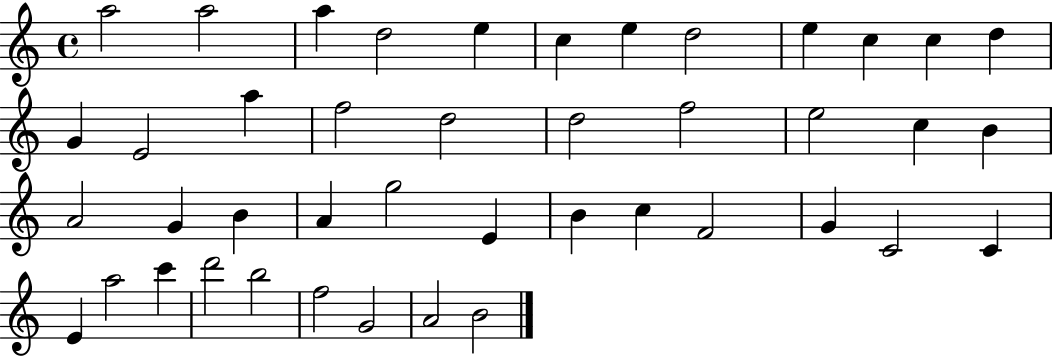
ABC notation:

X:1
T:
M:C
L:1/8
K:C
a4 a4 | a2 d4 e2 | c2 e2 d4 | e2 c2 c2 d2 |
G2 E4 a2 | f4 d4 | d4 f4 | e4 c2 B2 |
A4 G2 B2 | A2 g4 E2 | B2 c2 F4 | G2 C4 C2 |
E2 a4 c'2 | d'4 b4 | f4 G4 | A4 B4 |]